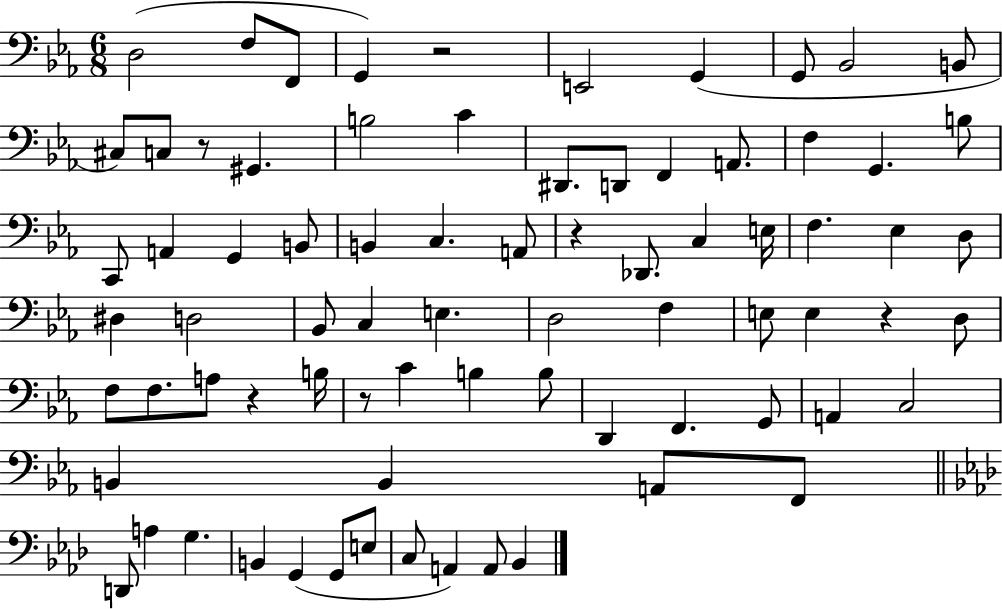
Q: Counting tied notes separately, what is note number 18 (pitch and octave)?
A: A2